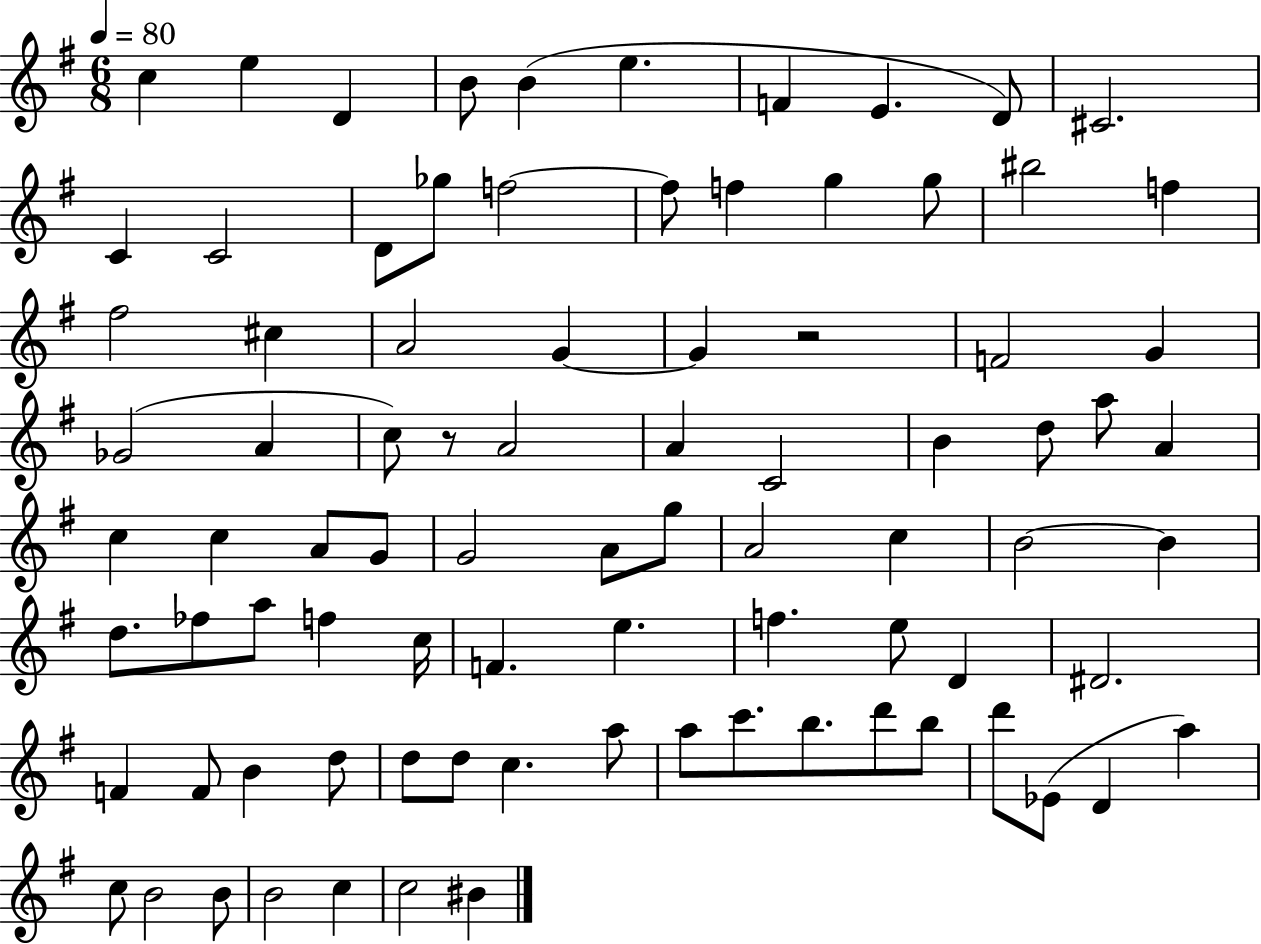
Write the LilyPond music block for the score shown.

{
  \clef treble
  \numericTimeSignature
  \time 6/8
  \key g \major
  \tempo 4 = 80
  c''4 e''4 d'4 | b'8 b'4( e''4. | f'4 e'4. d'8) | cis'2. | \break c'4 c'2 | d'8 ges''8 f''2~ | f''8 f''4 g''4 g''8 | bis''2 f''4 | \break fis''2 cis''4 | a'2 g'4~ | g'4 r2 | f'2 g'4 | \break ges'2( a'4 | c''8) r8 a'2 | a'4 c'2 | b'4 d''8 a''8 a'4 | \break c''4 c''4 a'8 g'8 | g'2 a'8 g''8 | a'2 c''4 | b'2~ b'4 | \break d''8. fes''8 a''8 f''4 c''16 | f'4. e''4. | f''4. e''8 d'4 | dis'2. | \break f'4 f'8 b'4 d''8 | d''8 d''8 c''4. a''8 | a''8 c'''8. b''8. d'''8 b''8 | d'''8 ees'8( d'4 a''4) | \break c''8 b'2 b'8 | b'2 c''4 | c''2 bis'4 | \bar "|."
}